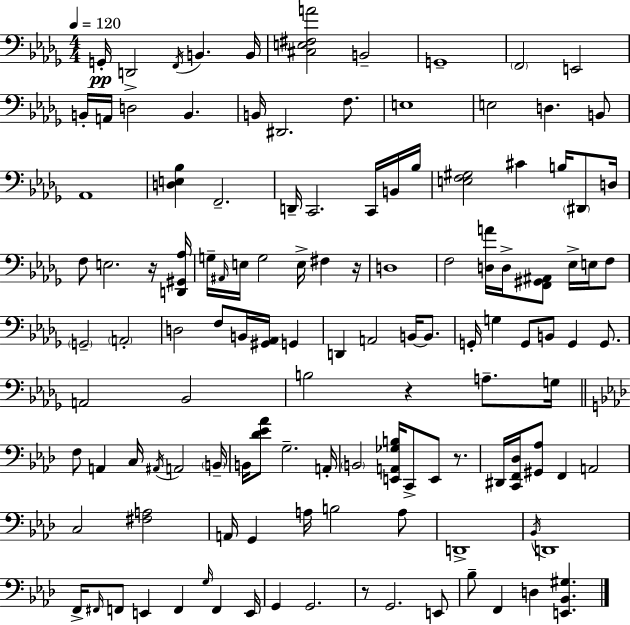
X:1
T:
M:4/4
L:1/8
Q:1/4=120
K:Bbm clef=bass
!pp!.=G,,/2 !accent!=D,,4 {/F,,/2} =B,,3 =B,,/2 | [^C,=E,^F,=A]4 !tenuto!=B,,4 | !tenuto!=G,,8 | F,,4 =E,,4 |
.=B,,/2 =A,,/2 =D,4 =B,,3 | =B,,/2 ^D,,6 F,3/2 | =E,8 | =E,4 =D,3 =B,, |
A,,8 | [=D,=E,B,]2 !tenuto!F,,6 | !tenuto!=D,,/2 C,,6 C,,/2 =B,,/2 _B,/2 | [=E,F,^G,]4 ^C2 =B,/2 ^D,, =D,/2 |
F, =E,6 z/2 [=D,,^G,,A,]/2 | !tenuto!=G,/2 {^A,,/2} =E,/2 =G,4 !accent!=E,/2 ^F,2 z/2 | =D,8 | F,4 [=D,=A]/2 !accent!=D,/2 [F,,^G,,^A,,] !accent!E,/2 =E,/2 F, |
!tenuto!=G,,4 .=A,,4 | =D,4 F, =B,,/2 [^G,,A,,]/2 =G,,2 | =D,,2 =A,,4 =B,,/2- =B,,3/2 | .=G,,/2 =G,2 =G,, =B,, =G,,2 =G,,3/2 |
=A,,4 B,,4 | =B,4 z2 !tenuto!=A,3/2 =G,/2 ||
K:Ab clef=bass
F, =A,,2 C,/2 {/^A,,/2} =A,,4 !tenuto!=B,,/2 | =B,,/2 [DEA] !tenuto!G,6 .=A,,/2 | =B,,4 [=E,,=A,,_G,=B,]/2 !accent!C,, =E,, z3/2 | ^D,,/2 [C,,F,,_D,]/2 [^G,,A,] F,,2 =A,,4 |
C,4 [^F,=A,]4 | =A,,/2 G,,2 =A,/2 =B,4 =A, | !accent!=D,,8 | {/B,,/2} =D,,8 |
!accent!F,,/2 {^F,,/2} =F,, =E,,2 =F,,2 {G,/2} =F,,2 =E,,/2 | G,,2 G,,6 | z G,,6 =E,, | !tenuto!B, F,,2 =D,2 [=E,,B,,^G,]3 |]